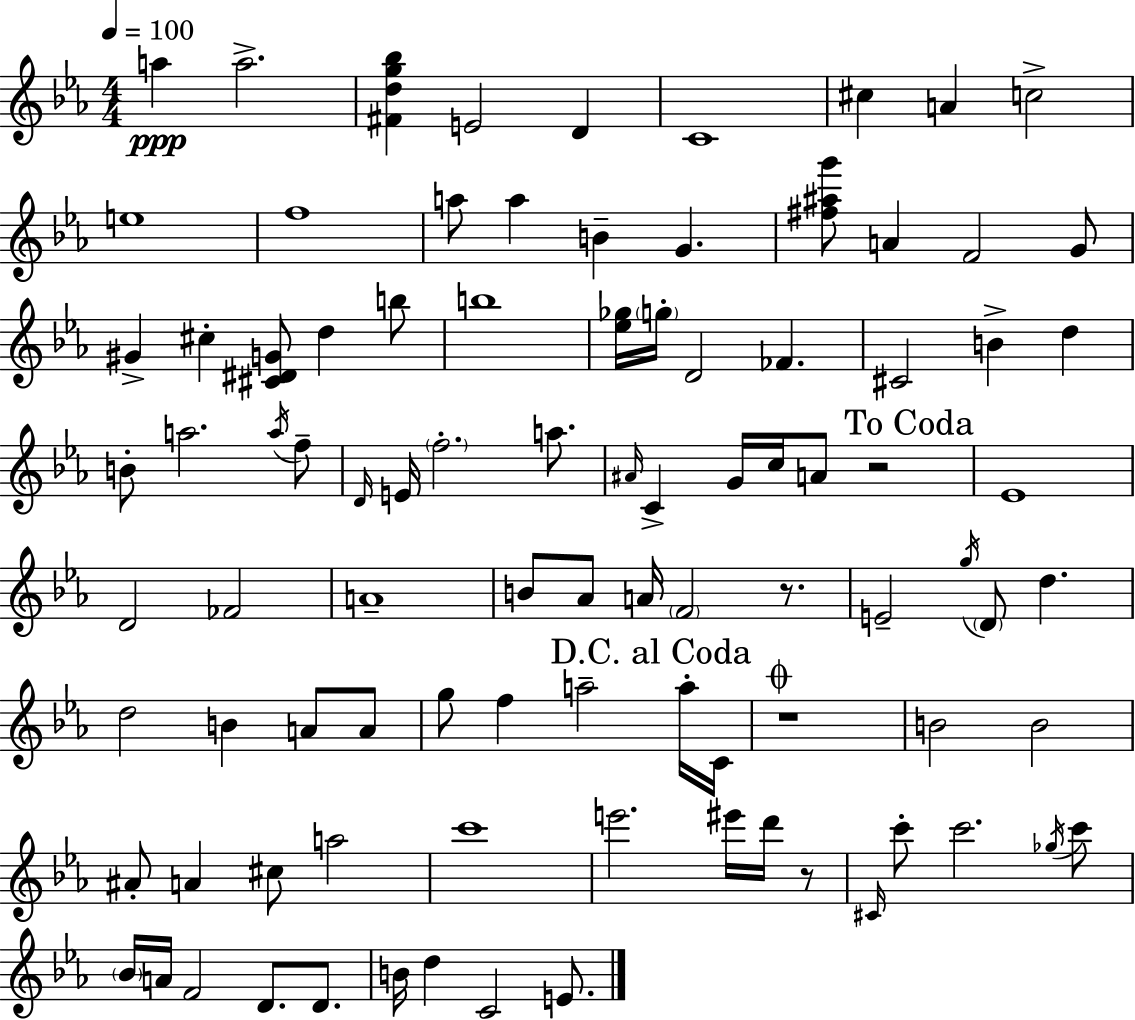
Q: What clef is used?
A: treble